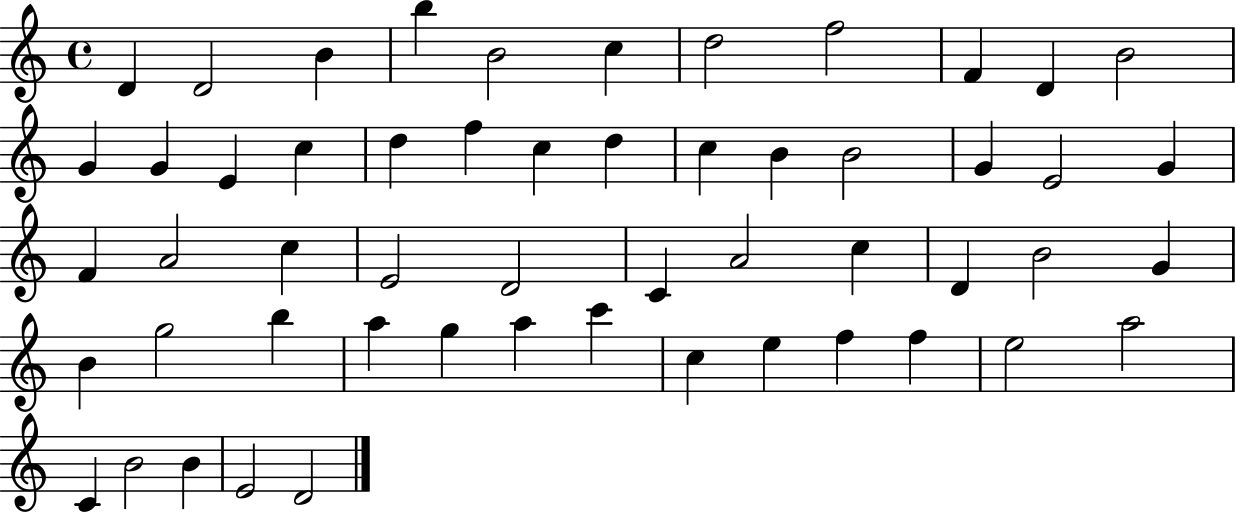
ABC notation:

X:1
T:
M:C
L:1/8
K:C
D2 D4 B2 | b2 B4 c2 | d4 f4 | F2 D2 B4 |
G2 G2 E2 c2 | d2 f2 c2 d2 | c2 B2 B4 | G2 E4 G2 |
F2 A4 c2 | E4 D4 | C2 A4 c2 | D2 B4 G2 |
B2 g4 b2 | a2 g2 a2 c'2 | c2 e2 f2 f2 | e4 a4 |
C2 B4 B2 | E4 D4 |]